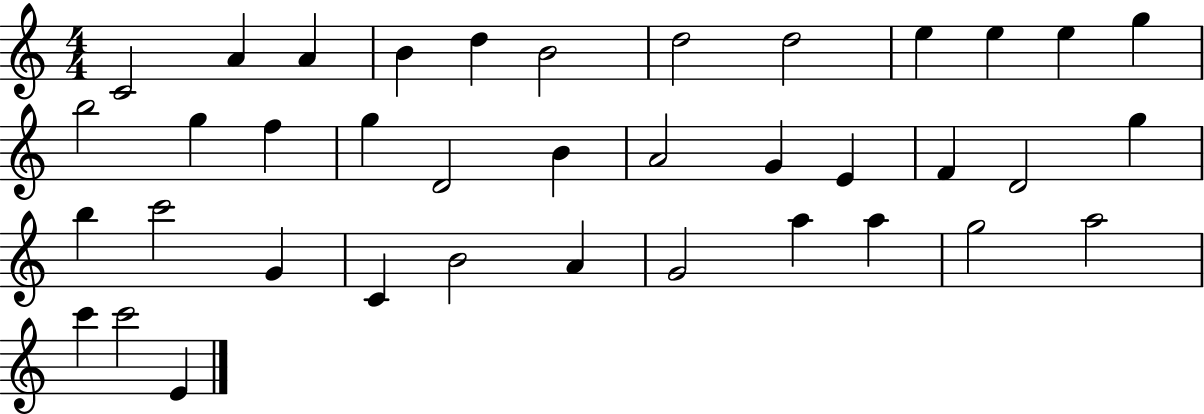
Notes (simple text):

C4/h A4/q A4/q B4/q D5/q B4/h D5/h D5/h E5/q E5/q E5/q G5/q B5/h G5/q F5/q G5/q D4/h B4/q A4/h G4/q E4/q F4/q D4/h G5/q B5/q C6/h G4/q C4/q B4/h A4/q G4/h A5/q A5/q G5/h A5/h C6/q C6/h E4/q